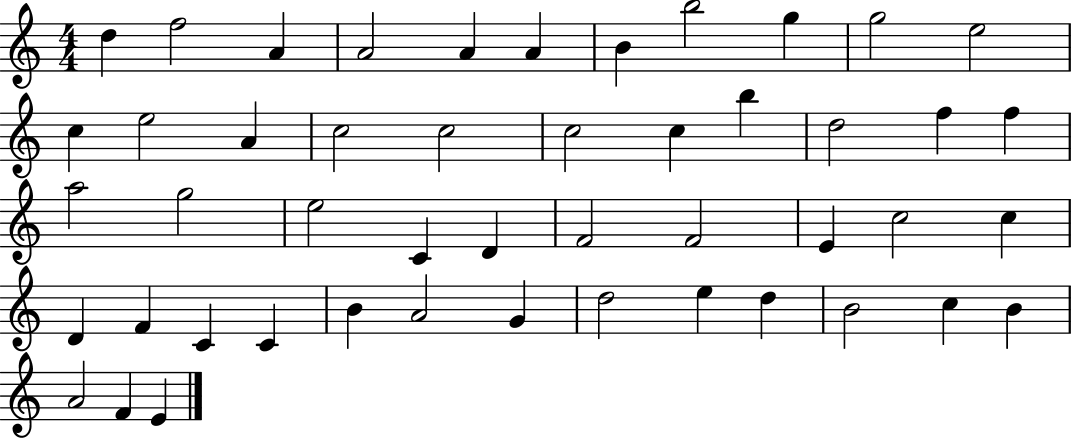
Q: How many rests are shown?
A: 0